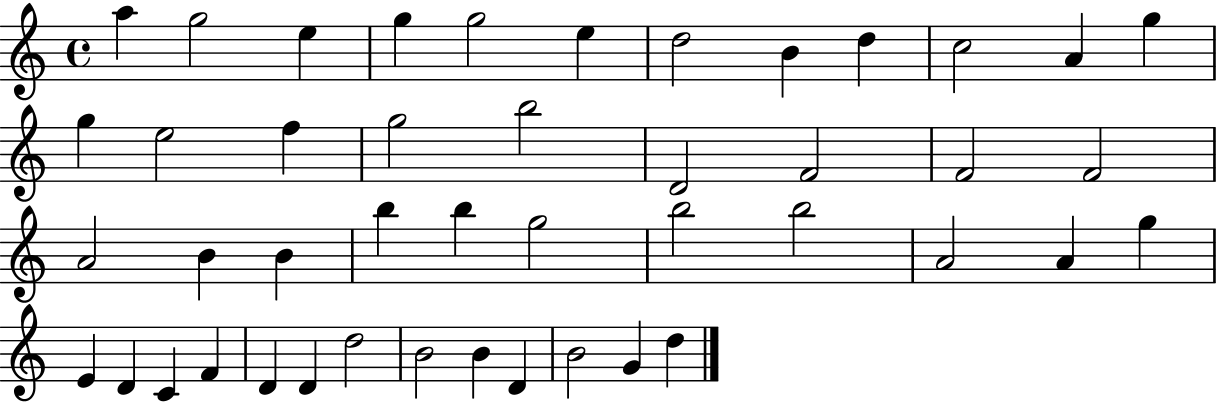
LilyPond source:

{
  \clef treble
  \time 4/4
  \defaultTimeSignature
  \key c \major
  a''4 g''2 e''4 | g''4 g''2 e''4 | d''2 b'4 d''4 | c''2 a'4 g''4 | \break g''4 e''2 f''4 | g''2 b''2 | d'2 f'2 | f'2 f'2 | \break a'2 b'4 b'4 | b''4 b''4 g''2 | b''2 b''2 | a'2 a'4 g''4 | \break e'4 d'4 c'4 f'4 | d'4 d'4 d''2 | b'2 b'4 d'4 | b'2 g'4 d''4 | \break \bar "|."
}